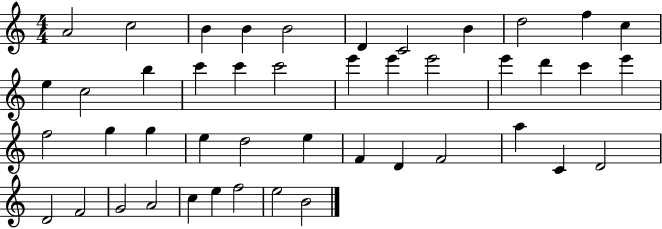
X:1
T:
M:4/4
L:1/8
K:C
A4 c4 | B2 B2 B4 | D2 C4 B2 | d4 f2 c2 |
e2 c4 b2 | c'2 c'2 c'4 | e'2 e'2 e'4 | e'2 d'2 c'2 e'2 |
f4 g2 g2 | e2 d4 e2 | F2 D2 F4 | a2 C2 D4 |
D4 F4 | G4 A4 | c2 e2 f4 | e4 B4 |]